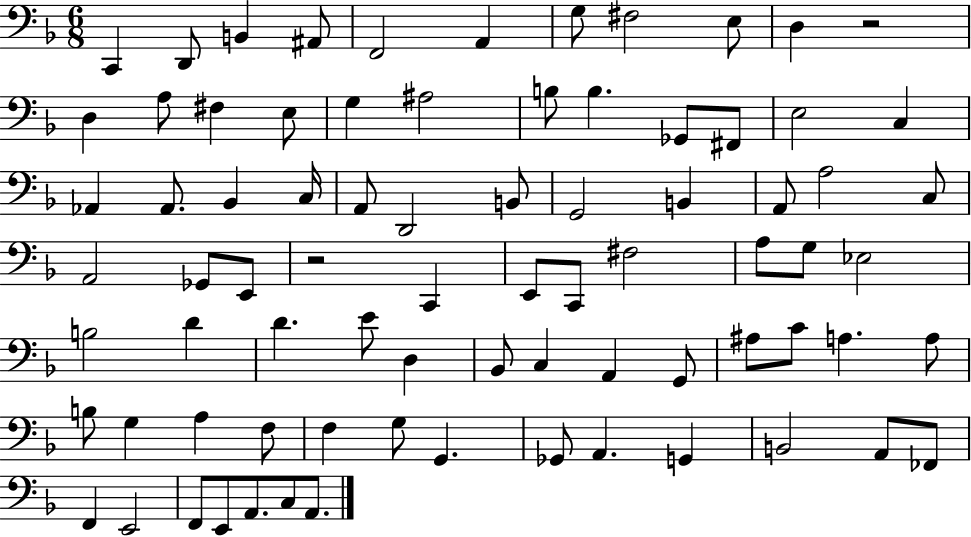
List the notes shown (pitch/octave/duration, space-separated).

C2/q D2/e B2/q A#2/e F2/h A2/q G3/e F#3/h E3/e D3/q R/h D3/q A3/e F#3/q E3/e G3/q A#3/h B3/e B3/q. Gb2/e F#2/e E3/h C3/q Ab2/q Ab2/e. Bb2/q C3/s A2/e D2/h B2/e G2/h B2/q A2/e A3/h C3/e A2/h Gb2/e E2/e R/h C2/q E2/e C2/e F#3/h A3/e G3/e Eb3/h B3/h D4/q D4/q. E4/e D3/q Bb2/e C3/q A2/q G2/e A#3/e C4/e A3/q. A3/e B3/e G3/q A3/q F3/e F3/q G3/e G2/q. Gb2/e A2/q. G2/q B2/h A2/e Fb2/e F2/q E2/h F2/e E2/e A2/e. C3/e A2/e.